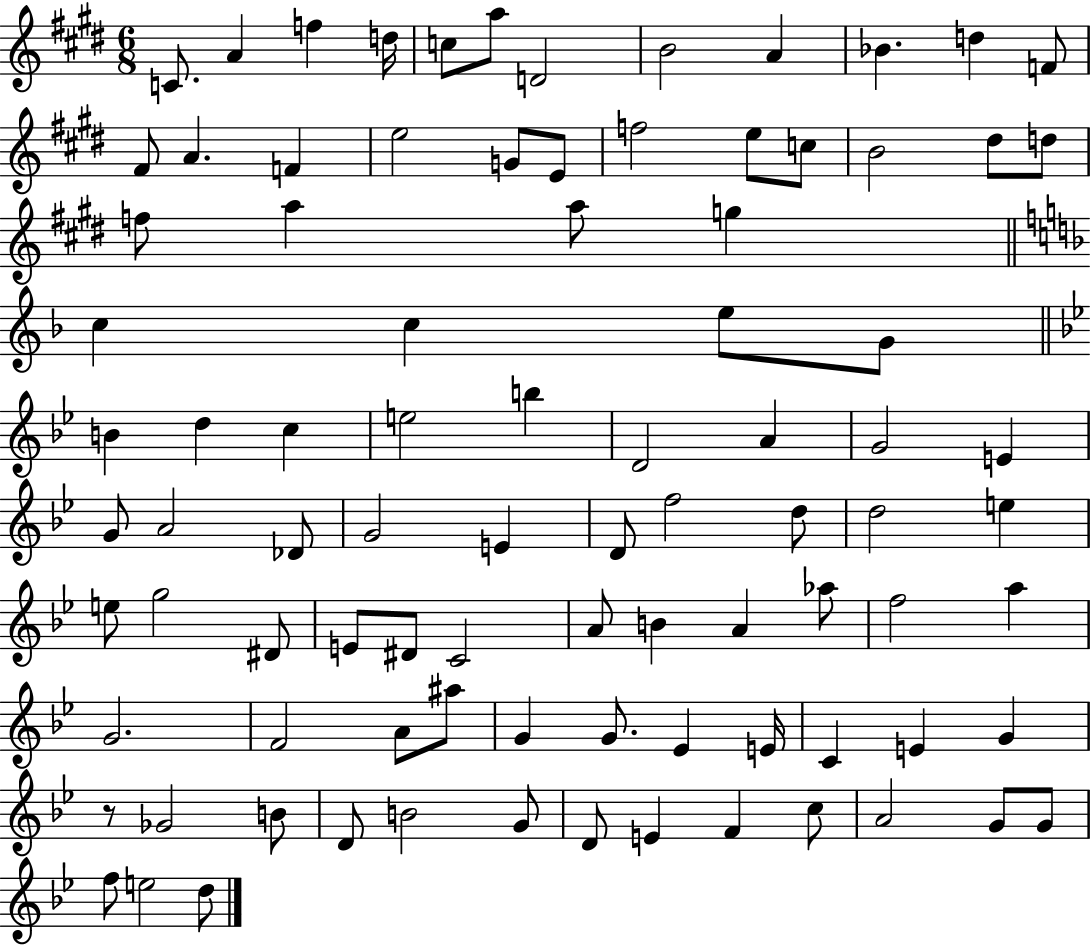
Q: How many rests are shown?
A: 1